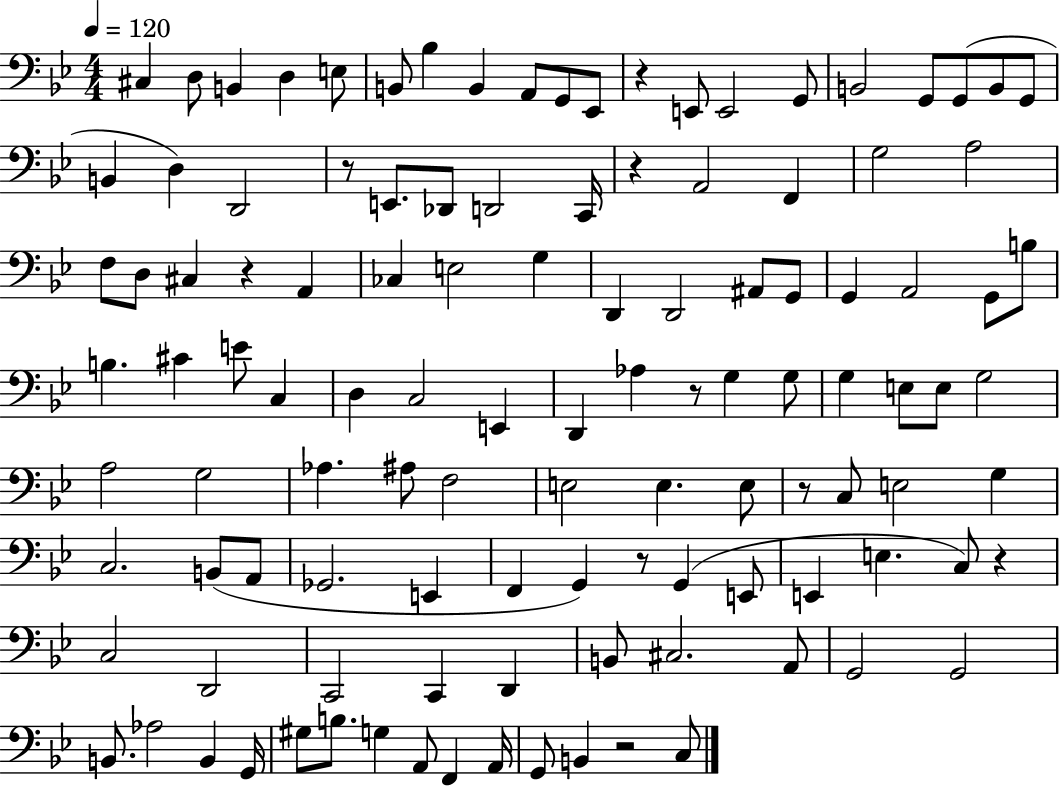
C#3/q D3/e B2/q D3/q E3/e B2/e Bb3/q B2/q A2/e G2/e Eb2/e R/q E2/e E2/h G2/e B2/h G2/e G2/e B2/e G2/e B2/q D3/q D2/h R/e E2/e. Db2/e D2/h C2/s R/q A2/h F2/q G3/h A3/h F3/e D3/e C#3/q R/q A2/q Cb3/q E3/h G3/q D2/q D2/h A#2/e G2/e G2/q A2/h G2/e B3/e B3/q. C#4/q E4/e C3/q D3/q C3/h E2/q D2/q Ab3/q R/e G3/q G3/e G3/q E3/e E3/e G3/h A3/h G3/h Ab3/q. A#3/e F3/h E3/h E3/q. E3/e R/e C3/e E3/h G3/q C3/h. B2/e A2/e Gb2/h. E2/q F2/q G2/q R/e G2/q E2/e E2/q E3/q. C3/e R/q C3/h D2/h C2/h C2/q D2/q B2/e C#3/h. A2/e G2/h G2/h B2/e. Ab3/h B2/q G2/s G#3/e B3/e. G3/q A2/e F2/q A2/s G2/e B2/q R/h C3/e